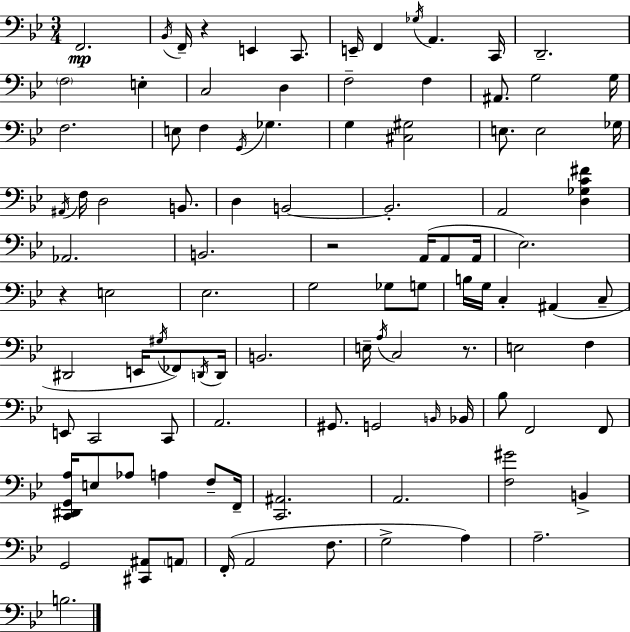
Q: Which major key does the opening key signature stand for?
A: Bb major